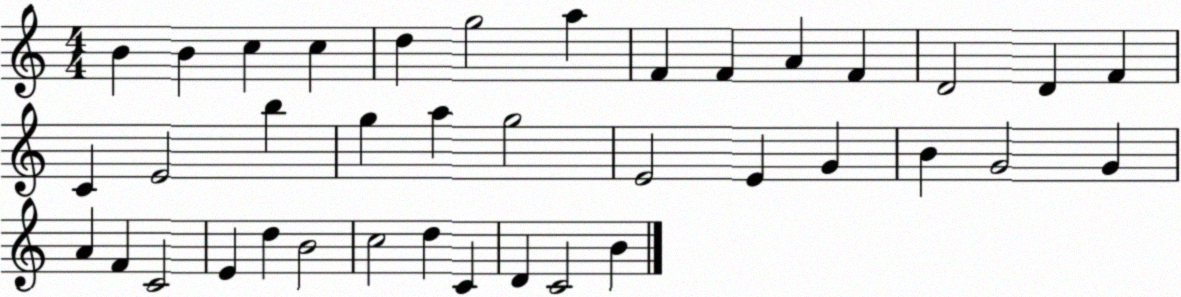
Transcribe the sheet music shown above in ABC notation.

X:1
T:
M:4/4
L:1/8
K:C
B2 B2 c2 c2 | d2 g4 a2 | F2 F2 A2 F2 | D4 D2 F2 |
C2 E4 b2 | g2 a2 g4 | E4 E2 G2 | B2 G4 G2 |
A2 F2 C4 | E2 d2 B4 | c4 d2 C2 | D2 C4 B2 |]